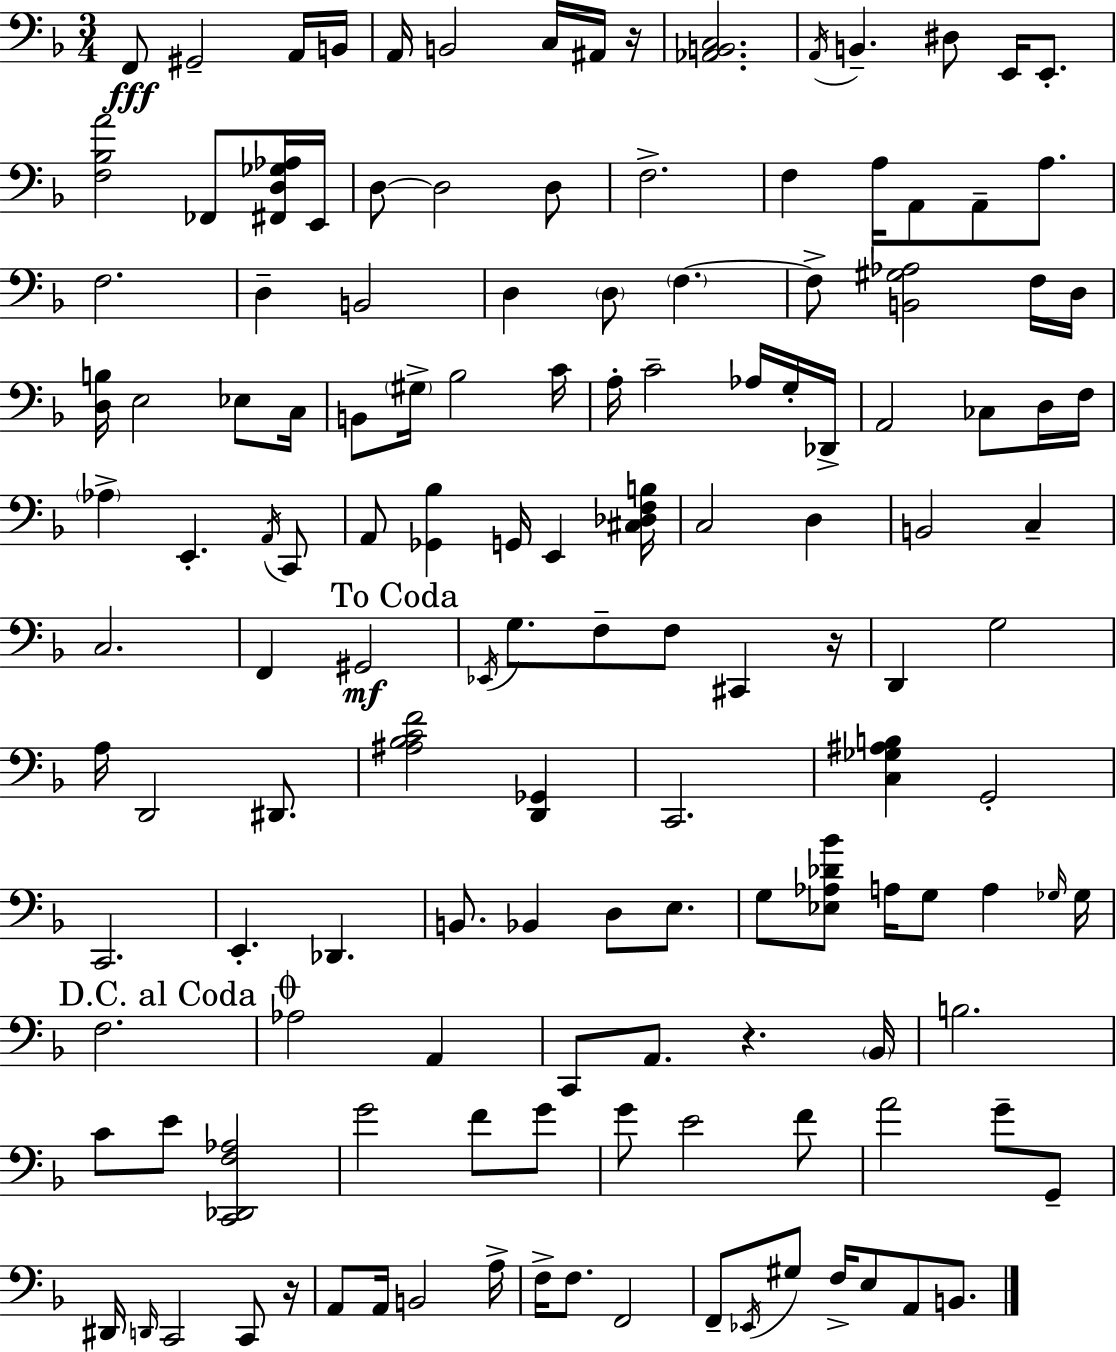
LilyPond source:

{
  \clef bass
  \numericTimeSignature
  \time 3/4
  \key d \minor
  f,8\fff gis,2-- a,16 b,16 | a,16 b,2 c16 ais,16 r16 | <aes, b, c>2. | \acciaccatura { a,16 } b,4.-- dis8 e,16 e,8.-. | \break <f bes a'>2 fes,8 <fis, d ges aes>16 e,16 | d8~ d2 d8 | f2.-> | f4 a16 a,8 a,8-- a8. | \break f2. | d4-- b,2 | d4 \parenthesize d8 \parenthesize f4.~ | f8-> <b, gis aes>2 f16 d16 | \break <d b>16 e2 ees8 c16 | b,8 \parenthesize gis16-> bes2 c'16 | a16-. c'2-- aes16 g16-. des,16-> | a,2 ces8 d16 f16 | \break \parenthesize aes4-> e,4.-. \acciaccatura { a,16 } c,8 | a,8 <ges, bes>4 g,16 e,4 <cis des f b>16 | c2 d4 | b,2 c4-- | \break c2. | f,4 gis,2\mf | \once \override Score.RehearsalMark.break-visibility = #begin-of-line-invisible \once \override Score.RehearsalMark.self-alignment-X = #RIGHT \mark "To Coda" \acciaccatura { ees,16 } g8. f8-- f8 cis,4 r16 | d,4 g2 | \break a16 d,2 dis,8. | <ais bes c' f'>2 <d, ges,>4 | c,2. | <c ges ais b>4 g,2-. | \break c,2. | e,4.-. des,4. | b,8. bes,4 d8 e8. | g8 <ees aes des' bes'>8 a16 g8 a4 \grace { ges16 } ges16 | \break f2. | \once \override Score.RehearsalMark.break-visibility = #begin-of-line-invisible \once \override Score.RehearsalMark.self-alignment-X = #RIGHT \mark "D.C. al Coda" <>^\markup { \musicglyph "scripts.coda" } aes2 a,4 | c,8 a,8. r4. \parenthesize bes,16 | b2. | \break c'8 e'8 <c, des, f aes>2 | g'2 f'8 g'8 | g'8 e'2 f'8 | a'2 g'8-- g,8-- | \break dis,16 \grace { d,16 } c,2 c,8 r16 | a,8 a,16 b,2 a16-> | f16-> f8. f,2 | f,8-- \acciaccatura { ees,16 } gis8 f16-> e8 a,8 b,8. | \break \bar "|."
}